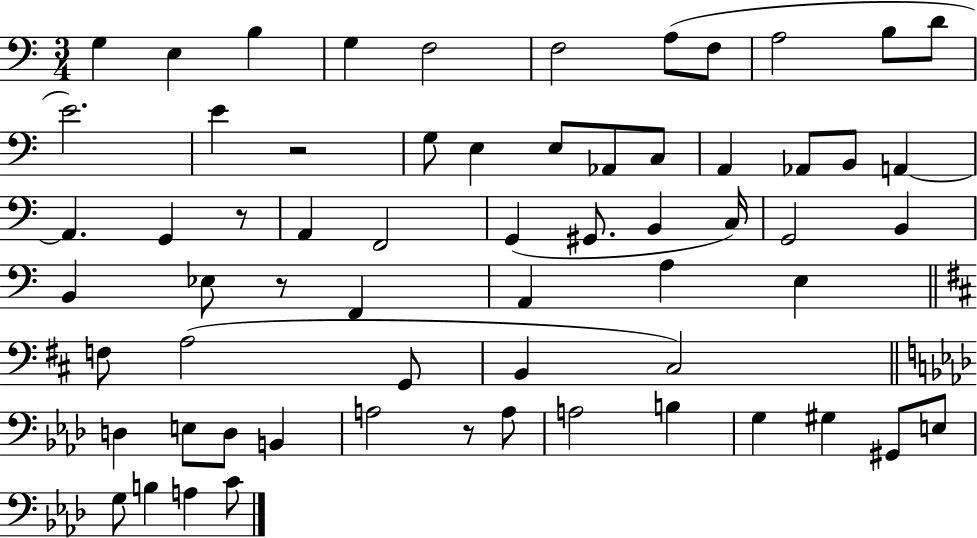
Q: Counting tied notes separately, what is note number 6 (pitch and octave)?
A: F3